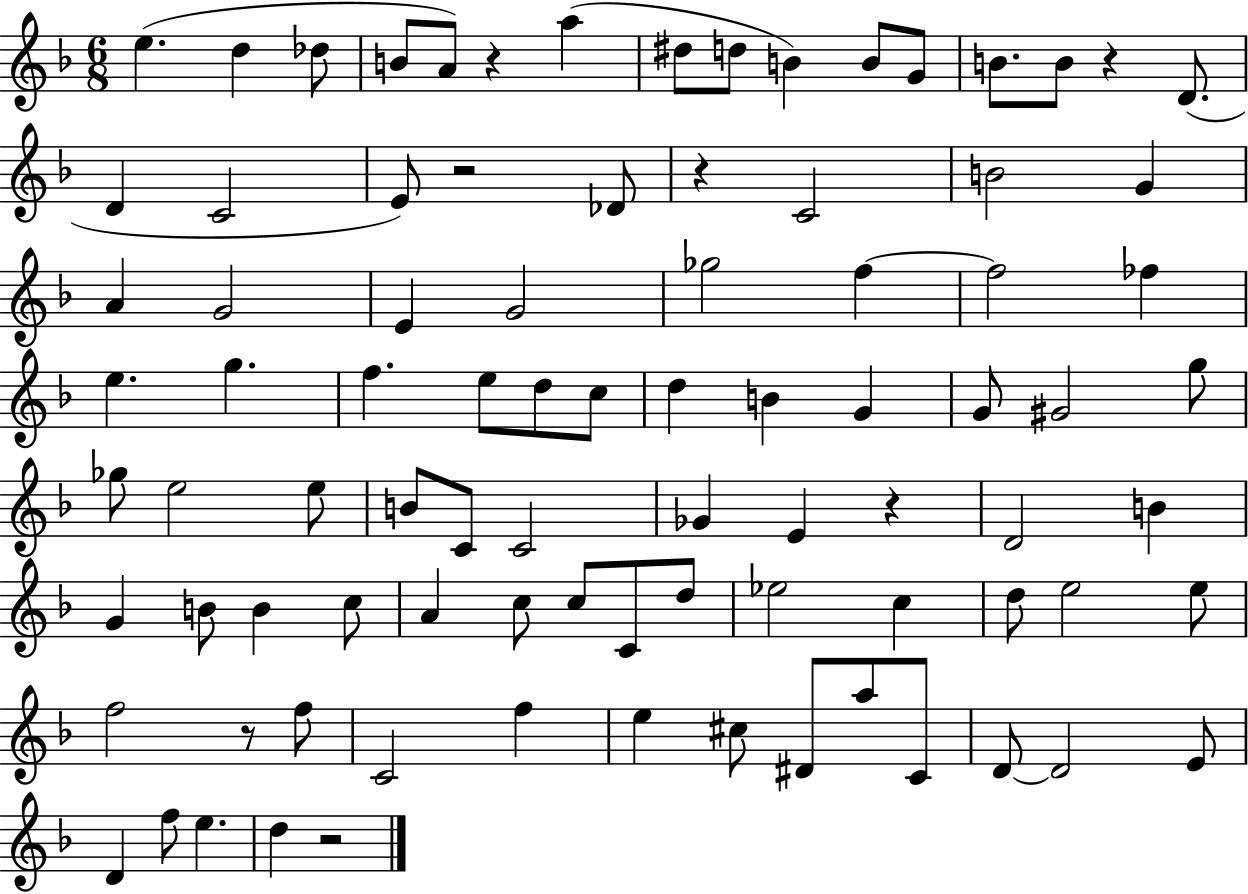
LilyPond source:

{
  \clef treble
  \numericTimeSignature
  \time 6/8
  \key f \major
  e''4.( d''4 des''8 | b'8 a'8) r4 a''4( | dis''8 d''8 b'4) b'8 g'8 | b'8. b'8 r4 d'8.( | \break d'4 c'2 | e'8) r2 des'8 | r4 c'2 | b'2 g'4 | \break a'4 g'2 | e'4 g'2 | ges''2 f''4~ | f''2 fes''4 | \break e''4. g''4. | f''4. e''8 d''8 c''8 | d''4 b'4 g'4 | g'8 gis'2 g''8 | \break ges''8 e''2 e''8 | b'8 c'8 c'2 | ges'4 e'4 r4 | d'2 b'4 | \break g'4 b'8 b'4 c''8 | a'4 c''8 c''8 c'8 d''8 | ees''2 c''4 | d''8 e''2 e''8 | \break f''2 r8 f''8 | c'2 f''4 | e''4 cis''8 dis'8 a''8 c'8 | d'8~ d'2 e'8 | \break d'4 f''8 e''4. | d''4 r2 | \bar "|."
}